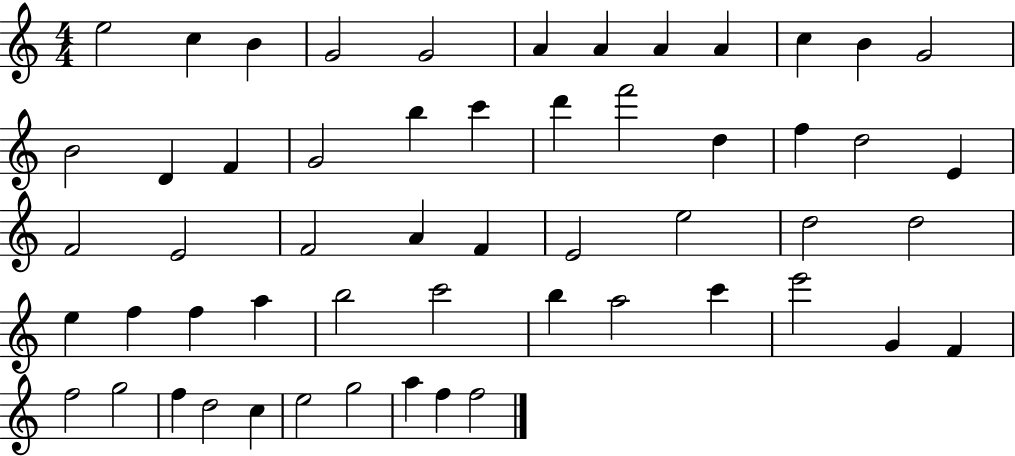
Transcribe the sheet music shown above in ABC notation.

X:1
T:
M:4/4
L:1/8
K:C
e4 c2 B2 | G4 G4 | A2 A2 A2 A2 | c2 B2 G4 |
B4 D2 F2 | G4 b2 c'2 | d'2 f'4 d2 | f2 d4 E2 |
F4 E4 | F4 A2 F2 | E4 e4 | d4 d4 |
e2 f2 f2 a2 | b4 c'4 | b2 a4 c'2 | e'4 G2 F2 |
f4 g4 | f2 d4 c2 | e4 g4 | a2 f2 f4 |]